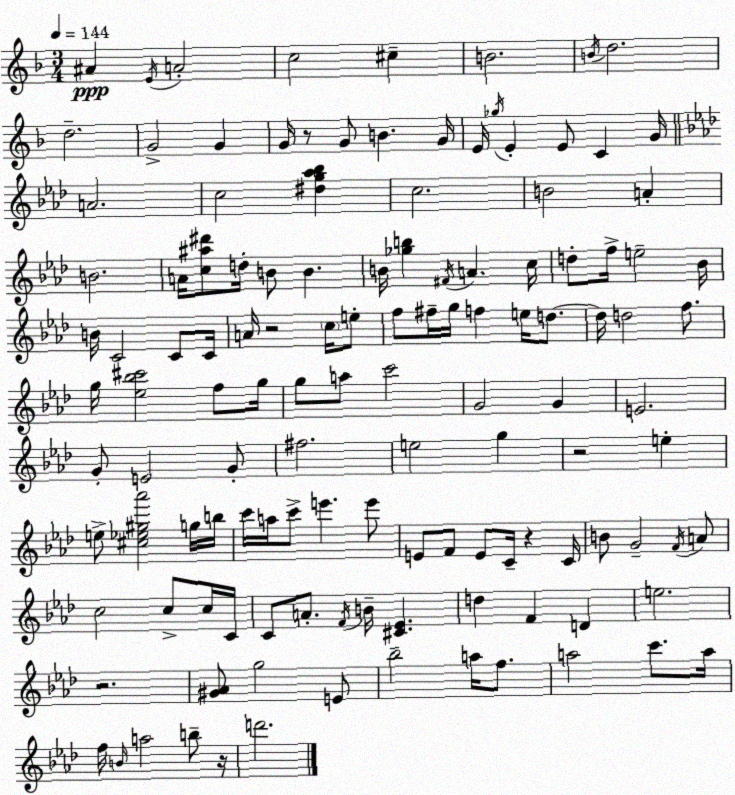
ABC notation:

X:1
T:
M:3/4
L:1/8
Q:1/4=144
K:F
!ppp!^A2 {/E/2} .=A4 | c4 !tenuto!^c2 | =B6 | {/=B/2} d6 |
!tenuto!d6 | !accent!G4 G2 | G/2 z G =B3 G/2 | E/2 {/_g/2} .E2 E C2 =G/2 ||
K:Fm
=A6 | c4 [^dgab]2 | c6 | =B4 .=A2 |
=B6 | =A/2 [c^a^d'] .=d/2 =B =B3 | =B/2 [_g=b]2 {/^F/2} =A3 c/2 | .=d !accent!f/2 !tenuto!=e4 B/2 |
=B/2 C4 C C/2 | =A/2 z4 c/2 .=e | f !tenuto!^f/2 g/2 =f2 =e/2 =d3/2- | =d/2 =d4 f3/2 |
g/2 [eb^c']4 f g/2 | g =a c'4 | G4 G2 | =E6 |
.G =E4 .G | ^f6 | =e4 g2 | z4 .=e2 |
!accent!=e [^c_e^ga']4 =g/2 =b/2 | c'/2 =a/2 !accent!c' =e'3 =e' | =E F =E !tenuto!C/2 z2 C/2 | =B !tenuto!G4 {/F/2} =A |
c4 !accent!c c/2 C/2 | C .=A3/2 {/F/2} !tenuto!=B/2 [^CE]3 | =d2 F2 =D2 | =e6 |
z6 | [^GA] =g4 =E | !tenuto!b4 =a/2 f3/2 | =a4 c'3/2 =a/2 |
f/2 {=B/2} =a4 !tenuto!=b z/2 | =d'6 |]